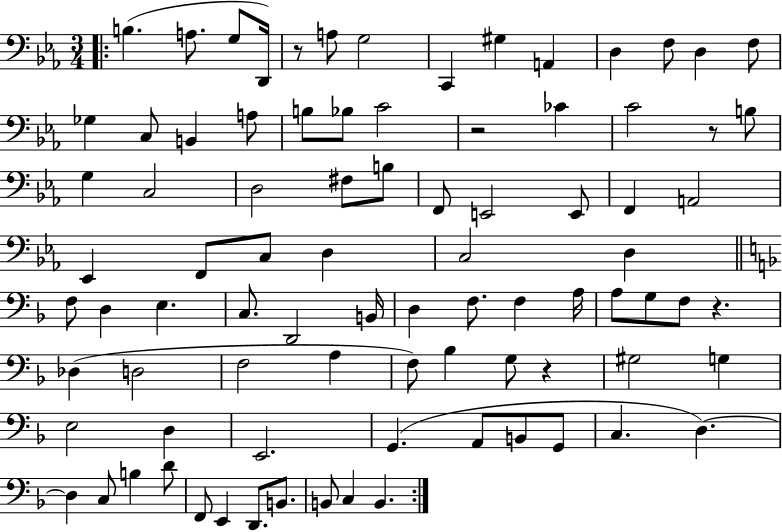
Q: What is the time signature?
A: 3/4